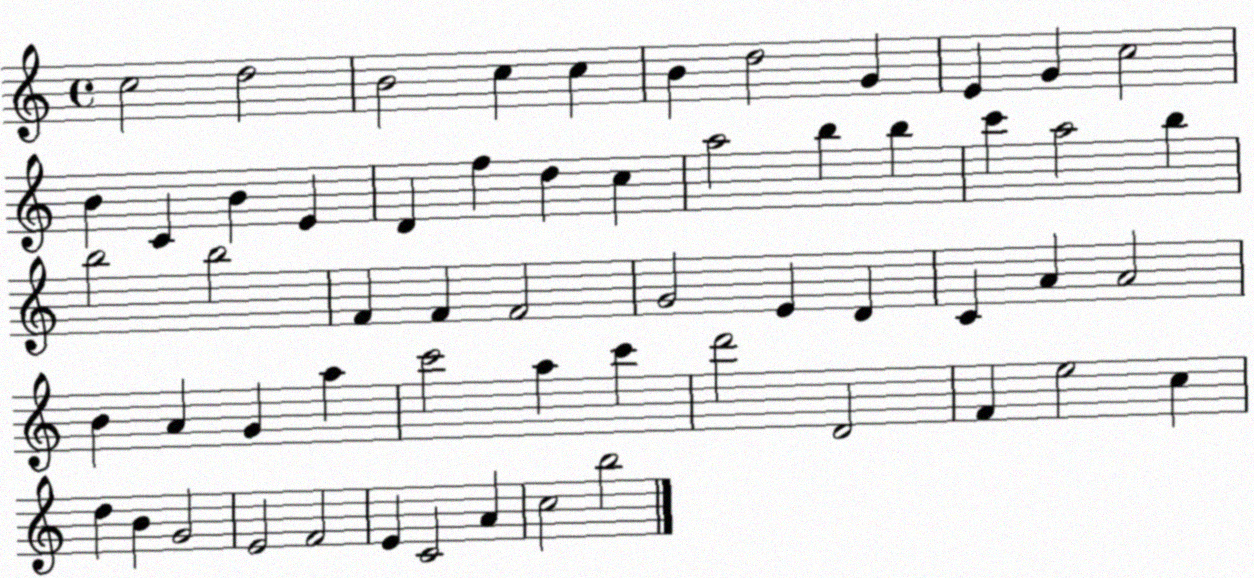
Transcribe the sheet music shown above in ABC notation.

X:1
T:
M:C
L:1/8
K:C
c4 d4 | B4 c2 c2 | B2 d4 G2 | E2 G2 c4 |
B2 C2 B2 E2 | D2 f2 d2 c2 | a4 b2 b2 | c'2 a4 b2 |
b4 b4 | F2 F2 F4 | G4 E2 D2 | C2 A2 A4 |
B2 A2 G2 a2 | c'4 a2 c'2 | d'4 D4 | F2 e4 c2 |
d2 B2 G4 | E4 F4 | E2 C4 A2 | c4 b4 |]